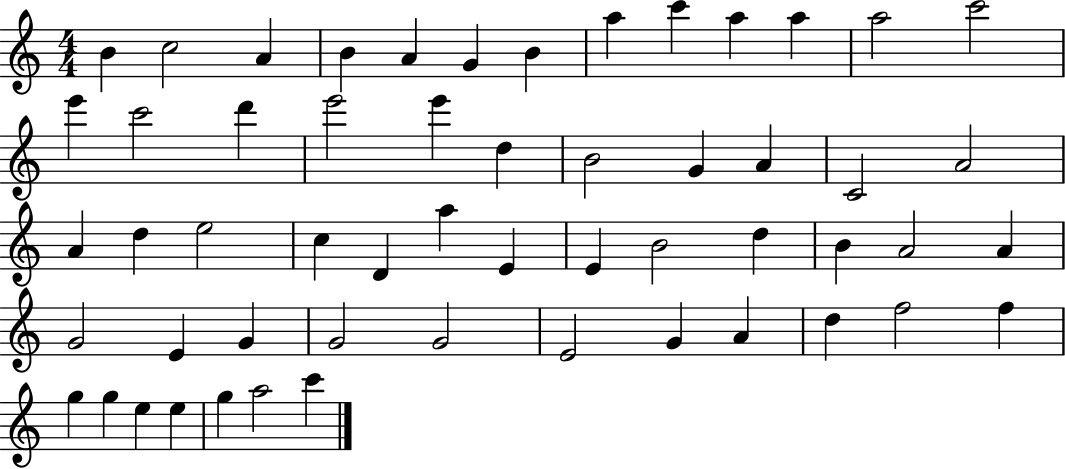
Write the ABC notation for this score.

X:1
T:
M:4/4
L:1/8
K:C
B2 c4 A2 | B2 A2 G2 B2 | a2 c'2 a2 a2 | a4 c'4 |
e'2 c'4 d'2 | e'4 e'2 d2 | B4 G2 A2 | C4 A4 |
A2 d2 e4 | c2 D2 a2 E2 | E2 B4 d2 | B2 A4 A2 |
G4 E2 G2 | G4 G4 | E4 G2 A2 | d2 f4 f2 |
g2 g2 e2 e2 | g2 a4 c'2 |]